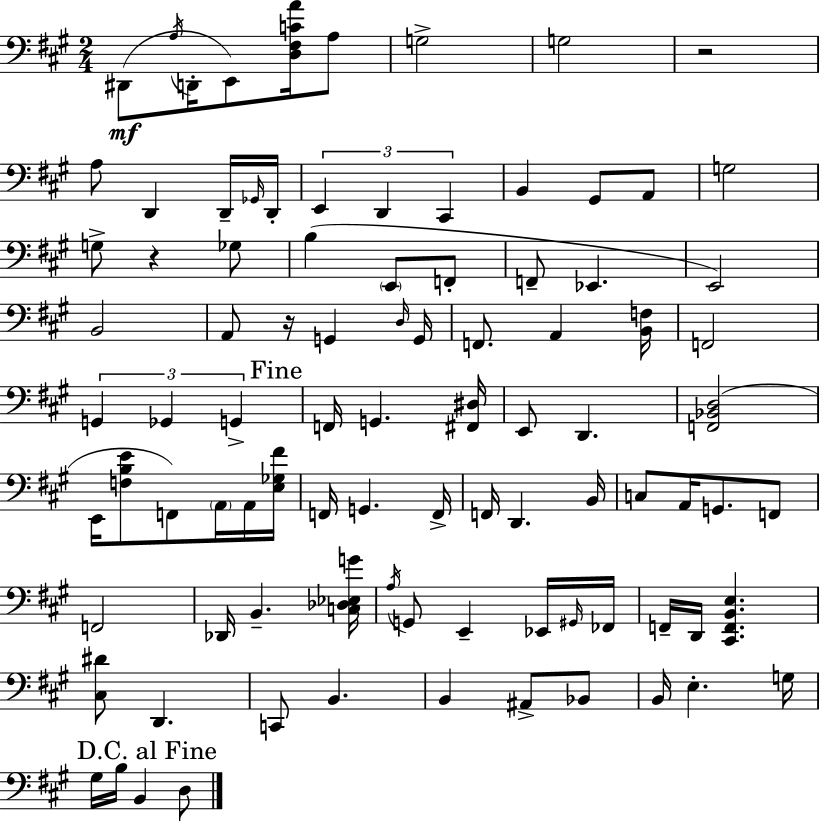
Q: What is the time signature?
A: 2/4